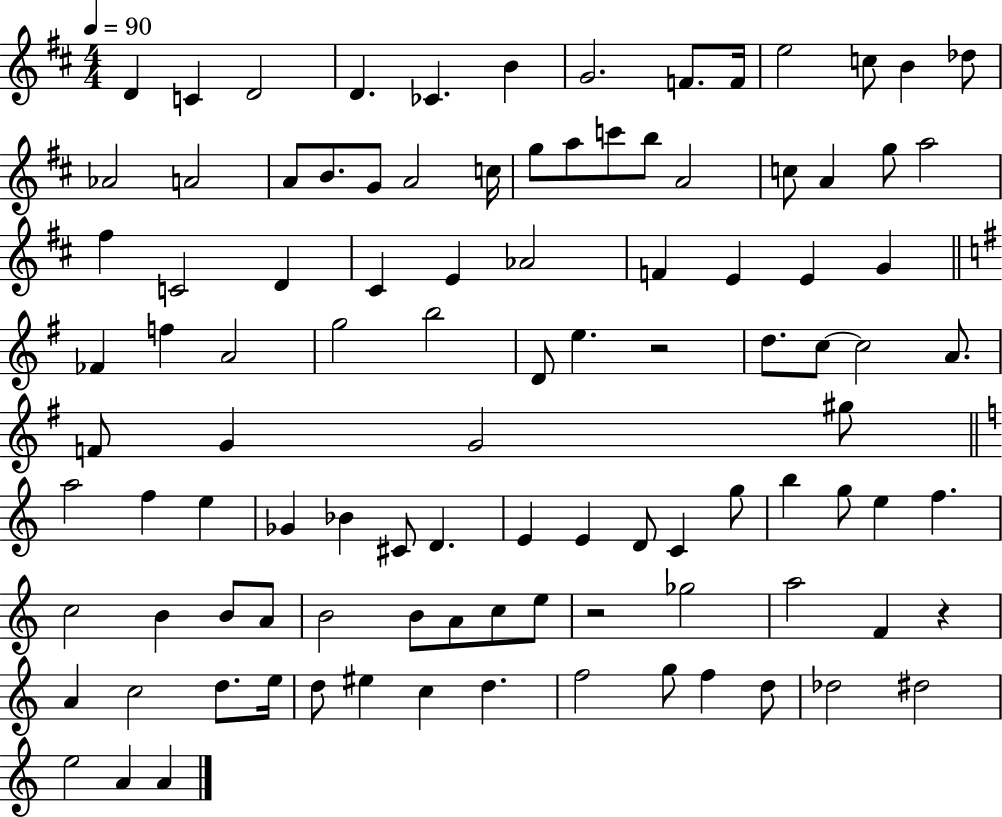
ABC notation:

X:1
T:
M:4/4
L:1/8
Q:1/4=90
K:D
D2 =C2 D4 | D3 _C3 B2 | G6 =F3/2 =F/2 | e4 =c B2 _d |
_A4 =A4 | A B3/2 G A4 =c/2 | g a =c' b A4 | =c A2 g a4 |
f2 =C4 D2 | C2 E2 _A4 | =F2 E2 E2 G2 ||
K:G
_F2 =f2 A4 | g4 b4 | D e3 z4 | d3/2 c- c4 A3/2 |
=F G2 G4 ^g ||
K:Am
a4 f2 e2 | _G2 _B2 ^C D3 | E2 E2 D C2 g | b2 g e2 f3 |
c4 B2 B A | B4 B A c e | z4 _g4 | a4 F2 z2 |
A2 c4 d3/2 e/2 | d ^e2 c2 d3 | f4 g f2 d | _d4 ^d4 |
e4 A2 A2 |]